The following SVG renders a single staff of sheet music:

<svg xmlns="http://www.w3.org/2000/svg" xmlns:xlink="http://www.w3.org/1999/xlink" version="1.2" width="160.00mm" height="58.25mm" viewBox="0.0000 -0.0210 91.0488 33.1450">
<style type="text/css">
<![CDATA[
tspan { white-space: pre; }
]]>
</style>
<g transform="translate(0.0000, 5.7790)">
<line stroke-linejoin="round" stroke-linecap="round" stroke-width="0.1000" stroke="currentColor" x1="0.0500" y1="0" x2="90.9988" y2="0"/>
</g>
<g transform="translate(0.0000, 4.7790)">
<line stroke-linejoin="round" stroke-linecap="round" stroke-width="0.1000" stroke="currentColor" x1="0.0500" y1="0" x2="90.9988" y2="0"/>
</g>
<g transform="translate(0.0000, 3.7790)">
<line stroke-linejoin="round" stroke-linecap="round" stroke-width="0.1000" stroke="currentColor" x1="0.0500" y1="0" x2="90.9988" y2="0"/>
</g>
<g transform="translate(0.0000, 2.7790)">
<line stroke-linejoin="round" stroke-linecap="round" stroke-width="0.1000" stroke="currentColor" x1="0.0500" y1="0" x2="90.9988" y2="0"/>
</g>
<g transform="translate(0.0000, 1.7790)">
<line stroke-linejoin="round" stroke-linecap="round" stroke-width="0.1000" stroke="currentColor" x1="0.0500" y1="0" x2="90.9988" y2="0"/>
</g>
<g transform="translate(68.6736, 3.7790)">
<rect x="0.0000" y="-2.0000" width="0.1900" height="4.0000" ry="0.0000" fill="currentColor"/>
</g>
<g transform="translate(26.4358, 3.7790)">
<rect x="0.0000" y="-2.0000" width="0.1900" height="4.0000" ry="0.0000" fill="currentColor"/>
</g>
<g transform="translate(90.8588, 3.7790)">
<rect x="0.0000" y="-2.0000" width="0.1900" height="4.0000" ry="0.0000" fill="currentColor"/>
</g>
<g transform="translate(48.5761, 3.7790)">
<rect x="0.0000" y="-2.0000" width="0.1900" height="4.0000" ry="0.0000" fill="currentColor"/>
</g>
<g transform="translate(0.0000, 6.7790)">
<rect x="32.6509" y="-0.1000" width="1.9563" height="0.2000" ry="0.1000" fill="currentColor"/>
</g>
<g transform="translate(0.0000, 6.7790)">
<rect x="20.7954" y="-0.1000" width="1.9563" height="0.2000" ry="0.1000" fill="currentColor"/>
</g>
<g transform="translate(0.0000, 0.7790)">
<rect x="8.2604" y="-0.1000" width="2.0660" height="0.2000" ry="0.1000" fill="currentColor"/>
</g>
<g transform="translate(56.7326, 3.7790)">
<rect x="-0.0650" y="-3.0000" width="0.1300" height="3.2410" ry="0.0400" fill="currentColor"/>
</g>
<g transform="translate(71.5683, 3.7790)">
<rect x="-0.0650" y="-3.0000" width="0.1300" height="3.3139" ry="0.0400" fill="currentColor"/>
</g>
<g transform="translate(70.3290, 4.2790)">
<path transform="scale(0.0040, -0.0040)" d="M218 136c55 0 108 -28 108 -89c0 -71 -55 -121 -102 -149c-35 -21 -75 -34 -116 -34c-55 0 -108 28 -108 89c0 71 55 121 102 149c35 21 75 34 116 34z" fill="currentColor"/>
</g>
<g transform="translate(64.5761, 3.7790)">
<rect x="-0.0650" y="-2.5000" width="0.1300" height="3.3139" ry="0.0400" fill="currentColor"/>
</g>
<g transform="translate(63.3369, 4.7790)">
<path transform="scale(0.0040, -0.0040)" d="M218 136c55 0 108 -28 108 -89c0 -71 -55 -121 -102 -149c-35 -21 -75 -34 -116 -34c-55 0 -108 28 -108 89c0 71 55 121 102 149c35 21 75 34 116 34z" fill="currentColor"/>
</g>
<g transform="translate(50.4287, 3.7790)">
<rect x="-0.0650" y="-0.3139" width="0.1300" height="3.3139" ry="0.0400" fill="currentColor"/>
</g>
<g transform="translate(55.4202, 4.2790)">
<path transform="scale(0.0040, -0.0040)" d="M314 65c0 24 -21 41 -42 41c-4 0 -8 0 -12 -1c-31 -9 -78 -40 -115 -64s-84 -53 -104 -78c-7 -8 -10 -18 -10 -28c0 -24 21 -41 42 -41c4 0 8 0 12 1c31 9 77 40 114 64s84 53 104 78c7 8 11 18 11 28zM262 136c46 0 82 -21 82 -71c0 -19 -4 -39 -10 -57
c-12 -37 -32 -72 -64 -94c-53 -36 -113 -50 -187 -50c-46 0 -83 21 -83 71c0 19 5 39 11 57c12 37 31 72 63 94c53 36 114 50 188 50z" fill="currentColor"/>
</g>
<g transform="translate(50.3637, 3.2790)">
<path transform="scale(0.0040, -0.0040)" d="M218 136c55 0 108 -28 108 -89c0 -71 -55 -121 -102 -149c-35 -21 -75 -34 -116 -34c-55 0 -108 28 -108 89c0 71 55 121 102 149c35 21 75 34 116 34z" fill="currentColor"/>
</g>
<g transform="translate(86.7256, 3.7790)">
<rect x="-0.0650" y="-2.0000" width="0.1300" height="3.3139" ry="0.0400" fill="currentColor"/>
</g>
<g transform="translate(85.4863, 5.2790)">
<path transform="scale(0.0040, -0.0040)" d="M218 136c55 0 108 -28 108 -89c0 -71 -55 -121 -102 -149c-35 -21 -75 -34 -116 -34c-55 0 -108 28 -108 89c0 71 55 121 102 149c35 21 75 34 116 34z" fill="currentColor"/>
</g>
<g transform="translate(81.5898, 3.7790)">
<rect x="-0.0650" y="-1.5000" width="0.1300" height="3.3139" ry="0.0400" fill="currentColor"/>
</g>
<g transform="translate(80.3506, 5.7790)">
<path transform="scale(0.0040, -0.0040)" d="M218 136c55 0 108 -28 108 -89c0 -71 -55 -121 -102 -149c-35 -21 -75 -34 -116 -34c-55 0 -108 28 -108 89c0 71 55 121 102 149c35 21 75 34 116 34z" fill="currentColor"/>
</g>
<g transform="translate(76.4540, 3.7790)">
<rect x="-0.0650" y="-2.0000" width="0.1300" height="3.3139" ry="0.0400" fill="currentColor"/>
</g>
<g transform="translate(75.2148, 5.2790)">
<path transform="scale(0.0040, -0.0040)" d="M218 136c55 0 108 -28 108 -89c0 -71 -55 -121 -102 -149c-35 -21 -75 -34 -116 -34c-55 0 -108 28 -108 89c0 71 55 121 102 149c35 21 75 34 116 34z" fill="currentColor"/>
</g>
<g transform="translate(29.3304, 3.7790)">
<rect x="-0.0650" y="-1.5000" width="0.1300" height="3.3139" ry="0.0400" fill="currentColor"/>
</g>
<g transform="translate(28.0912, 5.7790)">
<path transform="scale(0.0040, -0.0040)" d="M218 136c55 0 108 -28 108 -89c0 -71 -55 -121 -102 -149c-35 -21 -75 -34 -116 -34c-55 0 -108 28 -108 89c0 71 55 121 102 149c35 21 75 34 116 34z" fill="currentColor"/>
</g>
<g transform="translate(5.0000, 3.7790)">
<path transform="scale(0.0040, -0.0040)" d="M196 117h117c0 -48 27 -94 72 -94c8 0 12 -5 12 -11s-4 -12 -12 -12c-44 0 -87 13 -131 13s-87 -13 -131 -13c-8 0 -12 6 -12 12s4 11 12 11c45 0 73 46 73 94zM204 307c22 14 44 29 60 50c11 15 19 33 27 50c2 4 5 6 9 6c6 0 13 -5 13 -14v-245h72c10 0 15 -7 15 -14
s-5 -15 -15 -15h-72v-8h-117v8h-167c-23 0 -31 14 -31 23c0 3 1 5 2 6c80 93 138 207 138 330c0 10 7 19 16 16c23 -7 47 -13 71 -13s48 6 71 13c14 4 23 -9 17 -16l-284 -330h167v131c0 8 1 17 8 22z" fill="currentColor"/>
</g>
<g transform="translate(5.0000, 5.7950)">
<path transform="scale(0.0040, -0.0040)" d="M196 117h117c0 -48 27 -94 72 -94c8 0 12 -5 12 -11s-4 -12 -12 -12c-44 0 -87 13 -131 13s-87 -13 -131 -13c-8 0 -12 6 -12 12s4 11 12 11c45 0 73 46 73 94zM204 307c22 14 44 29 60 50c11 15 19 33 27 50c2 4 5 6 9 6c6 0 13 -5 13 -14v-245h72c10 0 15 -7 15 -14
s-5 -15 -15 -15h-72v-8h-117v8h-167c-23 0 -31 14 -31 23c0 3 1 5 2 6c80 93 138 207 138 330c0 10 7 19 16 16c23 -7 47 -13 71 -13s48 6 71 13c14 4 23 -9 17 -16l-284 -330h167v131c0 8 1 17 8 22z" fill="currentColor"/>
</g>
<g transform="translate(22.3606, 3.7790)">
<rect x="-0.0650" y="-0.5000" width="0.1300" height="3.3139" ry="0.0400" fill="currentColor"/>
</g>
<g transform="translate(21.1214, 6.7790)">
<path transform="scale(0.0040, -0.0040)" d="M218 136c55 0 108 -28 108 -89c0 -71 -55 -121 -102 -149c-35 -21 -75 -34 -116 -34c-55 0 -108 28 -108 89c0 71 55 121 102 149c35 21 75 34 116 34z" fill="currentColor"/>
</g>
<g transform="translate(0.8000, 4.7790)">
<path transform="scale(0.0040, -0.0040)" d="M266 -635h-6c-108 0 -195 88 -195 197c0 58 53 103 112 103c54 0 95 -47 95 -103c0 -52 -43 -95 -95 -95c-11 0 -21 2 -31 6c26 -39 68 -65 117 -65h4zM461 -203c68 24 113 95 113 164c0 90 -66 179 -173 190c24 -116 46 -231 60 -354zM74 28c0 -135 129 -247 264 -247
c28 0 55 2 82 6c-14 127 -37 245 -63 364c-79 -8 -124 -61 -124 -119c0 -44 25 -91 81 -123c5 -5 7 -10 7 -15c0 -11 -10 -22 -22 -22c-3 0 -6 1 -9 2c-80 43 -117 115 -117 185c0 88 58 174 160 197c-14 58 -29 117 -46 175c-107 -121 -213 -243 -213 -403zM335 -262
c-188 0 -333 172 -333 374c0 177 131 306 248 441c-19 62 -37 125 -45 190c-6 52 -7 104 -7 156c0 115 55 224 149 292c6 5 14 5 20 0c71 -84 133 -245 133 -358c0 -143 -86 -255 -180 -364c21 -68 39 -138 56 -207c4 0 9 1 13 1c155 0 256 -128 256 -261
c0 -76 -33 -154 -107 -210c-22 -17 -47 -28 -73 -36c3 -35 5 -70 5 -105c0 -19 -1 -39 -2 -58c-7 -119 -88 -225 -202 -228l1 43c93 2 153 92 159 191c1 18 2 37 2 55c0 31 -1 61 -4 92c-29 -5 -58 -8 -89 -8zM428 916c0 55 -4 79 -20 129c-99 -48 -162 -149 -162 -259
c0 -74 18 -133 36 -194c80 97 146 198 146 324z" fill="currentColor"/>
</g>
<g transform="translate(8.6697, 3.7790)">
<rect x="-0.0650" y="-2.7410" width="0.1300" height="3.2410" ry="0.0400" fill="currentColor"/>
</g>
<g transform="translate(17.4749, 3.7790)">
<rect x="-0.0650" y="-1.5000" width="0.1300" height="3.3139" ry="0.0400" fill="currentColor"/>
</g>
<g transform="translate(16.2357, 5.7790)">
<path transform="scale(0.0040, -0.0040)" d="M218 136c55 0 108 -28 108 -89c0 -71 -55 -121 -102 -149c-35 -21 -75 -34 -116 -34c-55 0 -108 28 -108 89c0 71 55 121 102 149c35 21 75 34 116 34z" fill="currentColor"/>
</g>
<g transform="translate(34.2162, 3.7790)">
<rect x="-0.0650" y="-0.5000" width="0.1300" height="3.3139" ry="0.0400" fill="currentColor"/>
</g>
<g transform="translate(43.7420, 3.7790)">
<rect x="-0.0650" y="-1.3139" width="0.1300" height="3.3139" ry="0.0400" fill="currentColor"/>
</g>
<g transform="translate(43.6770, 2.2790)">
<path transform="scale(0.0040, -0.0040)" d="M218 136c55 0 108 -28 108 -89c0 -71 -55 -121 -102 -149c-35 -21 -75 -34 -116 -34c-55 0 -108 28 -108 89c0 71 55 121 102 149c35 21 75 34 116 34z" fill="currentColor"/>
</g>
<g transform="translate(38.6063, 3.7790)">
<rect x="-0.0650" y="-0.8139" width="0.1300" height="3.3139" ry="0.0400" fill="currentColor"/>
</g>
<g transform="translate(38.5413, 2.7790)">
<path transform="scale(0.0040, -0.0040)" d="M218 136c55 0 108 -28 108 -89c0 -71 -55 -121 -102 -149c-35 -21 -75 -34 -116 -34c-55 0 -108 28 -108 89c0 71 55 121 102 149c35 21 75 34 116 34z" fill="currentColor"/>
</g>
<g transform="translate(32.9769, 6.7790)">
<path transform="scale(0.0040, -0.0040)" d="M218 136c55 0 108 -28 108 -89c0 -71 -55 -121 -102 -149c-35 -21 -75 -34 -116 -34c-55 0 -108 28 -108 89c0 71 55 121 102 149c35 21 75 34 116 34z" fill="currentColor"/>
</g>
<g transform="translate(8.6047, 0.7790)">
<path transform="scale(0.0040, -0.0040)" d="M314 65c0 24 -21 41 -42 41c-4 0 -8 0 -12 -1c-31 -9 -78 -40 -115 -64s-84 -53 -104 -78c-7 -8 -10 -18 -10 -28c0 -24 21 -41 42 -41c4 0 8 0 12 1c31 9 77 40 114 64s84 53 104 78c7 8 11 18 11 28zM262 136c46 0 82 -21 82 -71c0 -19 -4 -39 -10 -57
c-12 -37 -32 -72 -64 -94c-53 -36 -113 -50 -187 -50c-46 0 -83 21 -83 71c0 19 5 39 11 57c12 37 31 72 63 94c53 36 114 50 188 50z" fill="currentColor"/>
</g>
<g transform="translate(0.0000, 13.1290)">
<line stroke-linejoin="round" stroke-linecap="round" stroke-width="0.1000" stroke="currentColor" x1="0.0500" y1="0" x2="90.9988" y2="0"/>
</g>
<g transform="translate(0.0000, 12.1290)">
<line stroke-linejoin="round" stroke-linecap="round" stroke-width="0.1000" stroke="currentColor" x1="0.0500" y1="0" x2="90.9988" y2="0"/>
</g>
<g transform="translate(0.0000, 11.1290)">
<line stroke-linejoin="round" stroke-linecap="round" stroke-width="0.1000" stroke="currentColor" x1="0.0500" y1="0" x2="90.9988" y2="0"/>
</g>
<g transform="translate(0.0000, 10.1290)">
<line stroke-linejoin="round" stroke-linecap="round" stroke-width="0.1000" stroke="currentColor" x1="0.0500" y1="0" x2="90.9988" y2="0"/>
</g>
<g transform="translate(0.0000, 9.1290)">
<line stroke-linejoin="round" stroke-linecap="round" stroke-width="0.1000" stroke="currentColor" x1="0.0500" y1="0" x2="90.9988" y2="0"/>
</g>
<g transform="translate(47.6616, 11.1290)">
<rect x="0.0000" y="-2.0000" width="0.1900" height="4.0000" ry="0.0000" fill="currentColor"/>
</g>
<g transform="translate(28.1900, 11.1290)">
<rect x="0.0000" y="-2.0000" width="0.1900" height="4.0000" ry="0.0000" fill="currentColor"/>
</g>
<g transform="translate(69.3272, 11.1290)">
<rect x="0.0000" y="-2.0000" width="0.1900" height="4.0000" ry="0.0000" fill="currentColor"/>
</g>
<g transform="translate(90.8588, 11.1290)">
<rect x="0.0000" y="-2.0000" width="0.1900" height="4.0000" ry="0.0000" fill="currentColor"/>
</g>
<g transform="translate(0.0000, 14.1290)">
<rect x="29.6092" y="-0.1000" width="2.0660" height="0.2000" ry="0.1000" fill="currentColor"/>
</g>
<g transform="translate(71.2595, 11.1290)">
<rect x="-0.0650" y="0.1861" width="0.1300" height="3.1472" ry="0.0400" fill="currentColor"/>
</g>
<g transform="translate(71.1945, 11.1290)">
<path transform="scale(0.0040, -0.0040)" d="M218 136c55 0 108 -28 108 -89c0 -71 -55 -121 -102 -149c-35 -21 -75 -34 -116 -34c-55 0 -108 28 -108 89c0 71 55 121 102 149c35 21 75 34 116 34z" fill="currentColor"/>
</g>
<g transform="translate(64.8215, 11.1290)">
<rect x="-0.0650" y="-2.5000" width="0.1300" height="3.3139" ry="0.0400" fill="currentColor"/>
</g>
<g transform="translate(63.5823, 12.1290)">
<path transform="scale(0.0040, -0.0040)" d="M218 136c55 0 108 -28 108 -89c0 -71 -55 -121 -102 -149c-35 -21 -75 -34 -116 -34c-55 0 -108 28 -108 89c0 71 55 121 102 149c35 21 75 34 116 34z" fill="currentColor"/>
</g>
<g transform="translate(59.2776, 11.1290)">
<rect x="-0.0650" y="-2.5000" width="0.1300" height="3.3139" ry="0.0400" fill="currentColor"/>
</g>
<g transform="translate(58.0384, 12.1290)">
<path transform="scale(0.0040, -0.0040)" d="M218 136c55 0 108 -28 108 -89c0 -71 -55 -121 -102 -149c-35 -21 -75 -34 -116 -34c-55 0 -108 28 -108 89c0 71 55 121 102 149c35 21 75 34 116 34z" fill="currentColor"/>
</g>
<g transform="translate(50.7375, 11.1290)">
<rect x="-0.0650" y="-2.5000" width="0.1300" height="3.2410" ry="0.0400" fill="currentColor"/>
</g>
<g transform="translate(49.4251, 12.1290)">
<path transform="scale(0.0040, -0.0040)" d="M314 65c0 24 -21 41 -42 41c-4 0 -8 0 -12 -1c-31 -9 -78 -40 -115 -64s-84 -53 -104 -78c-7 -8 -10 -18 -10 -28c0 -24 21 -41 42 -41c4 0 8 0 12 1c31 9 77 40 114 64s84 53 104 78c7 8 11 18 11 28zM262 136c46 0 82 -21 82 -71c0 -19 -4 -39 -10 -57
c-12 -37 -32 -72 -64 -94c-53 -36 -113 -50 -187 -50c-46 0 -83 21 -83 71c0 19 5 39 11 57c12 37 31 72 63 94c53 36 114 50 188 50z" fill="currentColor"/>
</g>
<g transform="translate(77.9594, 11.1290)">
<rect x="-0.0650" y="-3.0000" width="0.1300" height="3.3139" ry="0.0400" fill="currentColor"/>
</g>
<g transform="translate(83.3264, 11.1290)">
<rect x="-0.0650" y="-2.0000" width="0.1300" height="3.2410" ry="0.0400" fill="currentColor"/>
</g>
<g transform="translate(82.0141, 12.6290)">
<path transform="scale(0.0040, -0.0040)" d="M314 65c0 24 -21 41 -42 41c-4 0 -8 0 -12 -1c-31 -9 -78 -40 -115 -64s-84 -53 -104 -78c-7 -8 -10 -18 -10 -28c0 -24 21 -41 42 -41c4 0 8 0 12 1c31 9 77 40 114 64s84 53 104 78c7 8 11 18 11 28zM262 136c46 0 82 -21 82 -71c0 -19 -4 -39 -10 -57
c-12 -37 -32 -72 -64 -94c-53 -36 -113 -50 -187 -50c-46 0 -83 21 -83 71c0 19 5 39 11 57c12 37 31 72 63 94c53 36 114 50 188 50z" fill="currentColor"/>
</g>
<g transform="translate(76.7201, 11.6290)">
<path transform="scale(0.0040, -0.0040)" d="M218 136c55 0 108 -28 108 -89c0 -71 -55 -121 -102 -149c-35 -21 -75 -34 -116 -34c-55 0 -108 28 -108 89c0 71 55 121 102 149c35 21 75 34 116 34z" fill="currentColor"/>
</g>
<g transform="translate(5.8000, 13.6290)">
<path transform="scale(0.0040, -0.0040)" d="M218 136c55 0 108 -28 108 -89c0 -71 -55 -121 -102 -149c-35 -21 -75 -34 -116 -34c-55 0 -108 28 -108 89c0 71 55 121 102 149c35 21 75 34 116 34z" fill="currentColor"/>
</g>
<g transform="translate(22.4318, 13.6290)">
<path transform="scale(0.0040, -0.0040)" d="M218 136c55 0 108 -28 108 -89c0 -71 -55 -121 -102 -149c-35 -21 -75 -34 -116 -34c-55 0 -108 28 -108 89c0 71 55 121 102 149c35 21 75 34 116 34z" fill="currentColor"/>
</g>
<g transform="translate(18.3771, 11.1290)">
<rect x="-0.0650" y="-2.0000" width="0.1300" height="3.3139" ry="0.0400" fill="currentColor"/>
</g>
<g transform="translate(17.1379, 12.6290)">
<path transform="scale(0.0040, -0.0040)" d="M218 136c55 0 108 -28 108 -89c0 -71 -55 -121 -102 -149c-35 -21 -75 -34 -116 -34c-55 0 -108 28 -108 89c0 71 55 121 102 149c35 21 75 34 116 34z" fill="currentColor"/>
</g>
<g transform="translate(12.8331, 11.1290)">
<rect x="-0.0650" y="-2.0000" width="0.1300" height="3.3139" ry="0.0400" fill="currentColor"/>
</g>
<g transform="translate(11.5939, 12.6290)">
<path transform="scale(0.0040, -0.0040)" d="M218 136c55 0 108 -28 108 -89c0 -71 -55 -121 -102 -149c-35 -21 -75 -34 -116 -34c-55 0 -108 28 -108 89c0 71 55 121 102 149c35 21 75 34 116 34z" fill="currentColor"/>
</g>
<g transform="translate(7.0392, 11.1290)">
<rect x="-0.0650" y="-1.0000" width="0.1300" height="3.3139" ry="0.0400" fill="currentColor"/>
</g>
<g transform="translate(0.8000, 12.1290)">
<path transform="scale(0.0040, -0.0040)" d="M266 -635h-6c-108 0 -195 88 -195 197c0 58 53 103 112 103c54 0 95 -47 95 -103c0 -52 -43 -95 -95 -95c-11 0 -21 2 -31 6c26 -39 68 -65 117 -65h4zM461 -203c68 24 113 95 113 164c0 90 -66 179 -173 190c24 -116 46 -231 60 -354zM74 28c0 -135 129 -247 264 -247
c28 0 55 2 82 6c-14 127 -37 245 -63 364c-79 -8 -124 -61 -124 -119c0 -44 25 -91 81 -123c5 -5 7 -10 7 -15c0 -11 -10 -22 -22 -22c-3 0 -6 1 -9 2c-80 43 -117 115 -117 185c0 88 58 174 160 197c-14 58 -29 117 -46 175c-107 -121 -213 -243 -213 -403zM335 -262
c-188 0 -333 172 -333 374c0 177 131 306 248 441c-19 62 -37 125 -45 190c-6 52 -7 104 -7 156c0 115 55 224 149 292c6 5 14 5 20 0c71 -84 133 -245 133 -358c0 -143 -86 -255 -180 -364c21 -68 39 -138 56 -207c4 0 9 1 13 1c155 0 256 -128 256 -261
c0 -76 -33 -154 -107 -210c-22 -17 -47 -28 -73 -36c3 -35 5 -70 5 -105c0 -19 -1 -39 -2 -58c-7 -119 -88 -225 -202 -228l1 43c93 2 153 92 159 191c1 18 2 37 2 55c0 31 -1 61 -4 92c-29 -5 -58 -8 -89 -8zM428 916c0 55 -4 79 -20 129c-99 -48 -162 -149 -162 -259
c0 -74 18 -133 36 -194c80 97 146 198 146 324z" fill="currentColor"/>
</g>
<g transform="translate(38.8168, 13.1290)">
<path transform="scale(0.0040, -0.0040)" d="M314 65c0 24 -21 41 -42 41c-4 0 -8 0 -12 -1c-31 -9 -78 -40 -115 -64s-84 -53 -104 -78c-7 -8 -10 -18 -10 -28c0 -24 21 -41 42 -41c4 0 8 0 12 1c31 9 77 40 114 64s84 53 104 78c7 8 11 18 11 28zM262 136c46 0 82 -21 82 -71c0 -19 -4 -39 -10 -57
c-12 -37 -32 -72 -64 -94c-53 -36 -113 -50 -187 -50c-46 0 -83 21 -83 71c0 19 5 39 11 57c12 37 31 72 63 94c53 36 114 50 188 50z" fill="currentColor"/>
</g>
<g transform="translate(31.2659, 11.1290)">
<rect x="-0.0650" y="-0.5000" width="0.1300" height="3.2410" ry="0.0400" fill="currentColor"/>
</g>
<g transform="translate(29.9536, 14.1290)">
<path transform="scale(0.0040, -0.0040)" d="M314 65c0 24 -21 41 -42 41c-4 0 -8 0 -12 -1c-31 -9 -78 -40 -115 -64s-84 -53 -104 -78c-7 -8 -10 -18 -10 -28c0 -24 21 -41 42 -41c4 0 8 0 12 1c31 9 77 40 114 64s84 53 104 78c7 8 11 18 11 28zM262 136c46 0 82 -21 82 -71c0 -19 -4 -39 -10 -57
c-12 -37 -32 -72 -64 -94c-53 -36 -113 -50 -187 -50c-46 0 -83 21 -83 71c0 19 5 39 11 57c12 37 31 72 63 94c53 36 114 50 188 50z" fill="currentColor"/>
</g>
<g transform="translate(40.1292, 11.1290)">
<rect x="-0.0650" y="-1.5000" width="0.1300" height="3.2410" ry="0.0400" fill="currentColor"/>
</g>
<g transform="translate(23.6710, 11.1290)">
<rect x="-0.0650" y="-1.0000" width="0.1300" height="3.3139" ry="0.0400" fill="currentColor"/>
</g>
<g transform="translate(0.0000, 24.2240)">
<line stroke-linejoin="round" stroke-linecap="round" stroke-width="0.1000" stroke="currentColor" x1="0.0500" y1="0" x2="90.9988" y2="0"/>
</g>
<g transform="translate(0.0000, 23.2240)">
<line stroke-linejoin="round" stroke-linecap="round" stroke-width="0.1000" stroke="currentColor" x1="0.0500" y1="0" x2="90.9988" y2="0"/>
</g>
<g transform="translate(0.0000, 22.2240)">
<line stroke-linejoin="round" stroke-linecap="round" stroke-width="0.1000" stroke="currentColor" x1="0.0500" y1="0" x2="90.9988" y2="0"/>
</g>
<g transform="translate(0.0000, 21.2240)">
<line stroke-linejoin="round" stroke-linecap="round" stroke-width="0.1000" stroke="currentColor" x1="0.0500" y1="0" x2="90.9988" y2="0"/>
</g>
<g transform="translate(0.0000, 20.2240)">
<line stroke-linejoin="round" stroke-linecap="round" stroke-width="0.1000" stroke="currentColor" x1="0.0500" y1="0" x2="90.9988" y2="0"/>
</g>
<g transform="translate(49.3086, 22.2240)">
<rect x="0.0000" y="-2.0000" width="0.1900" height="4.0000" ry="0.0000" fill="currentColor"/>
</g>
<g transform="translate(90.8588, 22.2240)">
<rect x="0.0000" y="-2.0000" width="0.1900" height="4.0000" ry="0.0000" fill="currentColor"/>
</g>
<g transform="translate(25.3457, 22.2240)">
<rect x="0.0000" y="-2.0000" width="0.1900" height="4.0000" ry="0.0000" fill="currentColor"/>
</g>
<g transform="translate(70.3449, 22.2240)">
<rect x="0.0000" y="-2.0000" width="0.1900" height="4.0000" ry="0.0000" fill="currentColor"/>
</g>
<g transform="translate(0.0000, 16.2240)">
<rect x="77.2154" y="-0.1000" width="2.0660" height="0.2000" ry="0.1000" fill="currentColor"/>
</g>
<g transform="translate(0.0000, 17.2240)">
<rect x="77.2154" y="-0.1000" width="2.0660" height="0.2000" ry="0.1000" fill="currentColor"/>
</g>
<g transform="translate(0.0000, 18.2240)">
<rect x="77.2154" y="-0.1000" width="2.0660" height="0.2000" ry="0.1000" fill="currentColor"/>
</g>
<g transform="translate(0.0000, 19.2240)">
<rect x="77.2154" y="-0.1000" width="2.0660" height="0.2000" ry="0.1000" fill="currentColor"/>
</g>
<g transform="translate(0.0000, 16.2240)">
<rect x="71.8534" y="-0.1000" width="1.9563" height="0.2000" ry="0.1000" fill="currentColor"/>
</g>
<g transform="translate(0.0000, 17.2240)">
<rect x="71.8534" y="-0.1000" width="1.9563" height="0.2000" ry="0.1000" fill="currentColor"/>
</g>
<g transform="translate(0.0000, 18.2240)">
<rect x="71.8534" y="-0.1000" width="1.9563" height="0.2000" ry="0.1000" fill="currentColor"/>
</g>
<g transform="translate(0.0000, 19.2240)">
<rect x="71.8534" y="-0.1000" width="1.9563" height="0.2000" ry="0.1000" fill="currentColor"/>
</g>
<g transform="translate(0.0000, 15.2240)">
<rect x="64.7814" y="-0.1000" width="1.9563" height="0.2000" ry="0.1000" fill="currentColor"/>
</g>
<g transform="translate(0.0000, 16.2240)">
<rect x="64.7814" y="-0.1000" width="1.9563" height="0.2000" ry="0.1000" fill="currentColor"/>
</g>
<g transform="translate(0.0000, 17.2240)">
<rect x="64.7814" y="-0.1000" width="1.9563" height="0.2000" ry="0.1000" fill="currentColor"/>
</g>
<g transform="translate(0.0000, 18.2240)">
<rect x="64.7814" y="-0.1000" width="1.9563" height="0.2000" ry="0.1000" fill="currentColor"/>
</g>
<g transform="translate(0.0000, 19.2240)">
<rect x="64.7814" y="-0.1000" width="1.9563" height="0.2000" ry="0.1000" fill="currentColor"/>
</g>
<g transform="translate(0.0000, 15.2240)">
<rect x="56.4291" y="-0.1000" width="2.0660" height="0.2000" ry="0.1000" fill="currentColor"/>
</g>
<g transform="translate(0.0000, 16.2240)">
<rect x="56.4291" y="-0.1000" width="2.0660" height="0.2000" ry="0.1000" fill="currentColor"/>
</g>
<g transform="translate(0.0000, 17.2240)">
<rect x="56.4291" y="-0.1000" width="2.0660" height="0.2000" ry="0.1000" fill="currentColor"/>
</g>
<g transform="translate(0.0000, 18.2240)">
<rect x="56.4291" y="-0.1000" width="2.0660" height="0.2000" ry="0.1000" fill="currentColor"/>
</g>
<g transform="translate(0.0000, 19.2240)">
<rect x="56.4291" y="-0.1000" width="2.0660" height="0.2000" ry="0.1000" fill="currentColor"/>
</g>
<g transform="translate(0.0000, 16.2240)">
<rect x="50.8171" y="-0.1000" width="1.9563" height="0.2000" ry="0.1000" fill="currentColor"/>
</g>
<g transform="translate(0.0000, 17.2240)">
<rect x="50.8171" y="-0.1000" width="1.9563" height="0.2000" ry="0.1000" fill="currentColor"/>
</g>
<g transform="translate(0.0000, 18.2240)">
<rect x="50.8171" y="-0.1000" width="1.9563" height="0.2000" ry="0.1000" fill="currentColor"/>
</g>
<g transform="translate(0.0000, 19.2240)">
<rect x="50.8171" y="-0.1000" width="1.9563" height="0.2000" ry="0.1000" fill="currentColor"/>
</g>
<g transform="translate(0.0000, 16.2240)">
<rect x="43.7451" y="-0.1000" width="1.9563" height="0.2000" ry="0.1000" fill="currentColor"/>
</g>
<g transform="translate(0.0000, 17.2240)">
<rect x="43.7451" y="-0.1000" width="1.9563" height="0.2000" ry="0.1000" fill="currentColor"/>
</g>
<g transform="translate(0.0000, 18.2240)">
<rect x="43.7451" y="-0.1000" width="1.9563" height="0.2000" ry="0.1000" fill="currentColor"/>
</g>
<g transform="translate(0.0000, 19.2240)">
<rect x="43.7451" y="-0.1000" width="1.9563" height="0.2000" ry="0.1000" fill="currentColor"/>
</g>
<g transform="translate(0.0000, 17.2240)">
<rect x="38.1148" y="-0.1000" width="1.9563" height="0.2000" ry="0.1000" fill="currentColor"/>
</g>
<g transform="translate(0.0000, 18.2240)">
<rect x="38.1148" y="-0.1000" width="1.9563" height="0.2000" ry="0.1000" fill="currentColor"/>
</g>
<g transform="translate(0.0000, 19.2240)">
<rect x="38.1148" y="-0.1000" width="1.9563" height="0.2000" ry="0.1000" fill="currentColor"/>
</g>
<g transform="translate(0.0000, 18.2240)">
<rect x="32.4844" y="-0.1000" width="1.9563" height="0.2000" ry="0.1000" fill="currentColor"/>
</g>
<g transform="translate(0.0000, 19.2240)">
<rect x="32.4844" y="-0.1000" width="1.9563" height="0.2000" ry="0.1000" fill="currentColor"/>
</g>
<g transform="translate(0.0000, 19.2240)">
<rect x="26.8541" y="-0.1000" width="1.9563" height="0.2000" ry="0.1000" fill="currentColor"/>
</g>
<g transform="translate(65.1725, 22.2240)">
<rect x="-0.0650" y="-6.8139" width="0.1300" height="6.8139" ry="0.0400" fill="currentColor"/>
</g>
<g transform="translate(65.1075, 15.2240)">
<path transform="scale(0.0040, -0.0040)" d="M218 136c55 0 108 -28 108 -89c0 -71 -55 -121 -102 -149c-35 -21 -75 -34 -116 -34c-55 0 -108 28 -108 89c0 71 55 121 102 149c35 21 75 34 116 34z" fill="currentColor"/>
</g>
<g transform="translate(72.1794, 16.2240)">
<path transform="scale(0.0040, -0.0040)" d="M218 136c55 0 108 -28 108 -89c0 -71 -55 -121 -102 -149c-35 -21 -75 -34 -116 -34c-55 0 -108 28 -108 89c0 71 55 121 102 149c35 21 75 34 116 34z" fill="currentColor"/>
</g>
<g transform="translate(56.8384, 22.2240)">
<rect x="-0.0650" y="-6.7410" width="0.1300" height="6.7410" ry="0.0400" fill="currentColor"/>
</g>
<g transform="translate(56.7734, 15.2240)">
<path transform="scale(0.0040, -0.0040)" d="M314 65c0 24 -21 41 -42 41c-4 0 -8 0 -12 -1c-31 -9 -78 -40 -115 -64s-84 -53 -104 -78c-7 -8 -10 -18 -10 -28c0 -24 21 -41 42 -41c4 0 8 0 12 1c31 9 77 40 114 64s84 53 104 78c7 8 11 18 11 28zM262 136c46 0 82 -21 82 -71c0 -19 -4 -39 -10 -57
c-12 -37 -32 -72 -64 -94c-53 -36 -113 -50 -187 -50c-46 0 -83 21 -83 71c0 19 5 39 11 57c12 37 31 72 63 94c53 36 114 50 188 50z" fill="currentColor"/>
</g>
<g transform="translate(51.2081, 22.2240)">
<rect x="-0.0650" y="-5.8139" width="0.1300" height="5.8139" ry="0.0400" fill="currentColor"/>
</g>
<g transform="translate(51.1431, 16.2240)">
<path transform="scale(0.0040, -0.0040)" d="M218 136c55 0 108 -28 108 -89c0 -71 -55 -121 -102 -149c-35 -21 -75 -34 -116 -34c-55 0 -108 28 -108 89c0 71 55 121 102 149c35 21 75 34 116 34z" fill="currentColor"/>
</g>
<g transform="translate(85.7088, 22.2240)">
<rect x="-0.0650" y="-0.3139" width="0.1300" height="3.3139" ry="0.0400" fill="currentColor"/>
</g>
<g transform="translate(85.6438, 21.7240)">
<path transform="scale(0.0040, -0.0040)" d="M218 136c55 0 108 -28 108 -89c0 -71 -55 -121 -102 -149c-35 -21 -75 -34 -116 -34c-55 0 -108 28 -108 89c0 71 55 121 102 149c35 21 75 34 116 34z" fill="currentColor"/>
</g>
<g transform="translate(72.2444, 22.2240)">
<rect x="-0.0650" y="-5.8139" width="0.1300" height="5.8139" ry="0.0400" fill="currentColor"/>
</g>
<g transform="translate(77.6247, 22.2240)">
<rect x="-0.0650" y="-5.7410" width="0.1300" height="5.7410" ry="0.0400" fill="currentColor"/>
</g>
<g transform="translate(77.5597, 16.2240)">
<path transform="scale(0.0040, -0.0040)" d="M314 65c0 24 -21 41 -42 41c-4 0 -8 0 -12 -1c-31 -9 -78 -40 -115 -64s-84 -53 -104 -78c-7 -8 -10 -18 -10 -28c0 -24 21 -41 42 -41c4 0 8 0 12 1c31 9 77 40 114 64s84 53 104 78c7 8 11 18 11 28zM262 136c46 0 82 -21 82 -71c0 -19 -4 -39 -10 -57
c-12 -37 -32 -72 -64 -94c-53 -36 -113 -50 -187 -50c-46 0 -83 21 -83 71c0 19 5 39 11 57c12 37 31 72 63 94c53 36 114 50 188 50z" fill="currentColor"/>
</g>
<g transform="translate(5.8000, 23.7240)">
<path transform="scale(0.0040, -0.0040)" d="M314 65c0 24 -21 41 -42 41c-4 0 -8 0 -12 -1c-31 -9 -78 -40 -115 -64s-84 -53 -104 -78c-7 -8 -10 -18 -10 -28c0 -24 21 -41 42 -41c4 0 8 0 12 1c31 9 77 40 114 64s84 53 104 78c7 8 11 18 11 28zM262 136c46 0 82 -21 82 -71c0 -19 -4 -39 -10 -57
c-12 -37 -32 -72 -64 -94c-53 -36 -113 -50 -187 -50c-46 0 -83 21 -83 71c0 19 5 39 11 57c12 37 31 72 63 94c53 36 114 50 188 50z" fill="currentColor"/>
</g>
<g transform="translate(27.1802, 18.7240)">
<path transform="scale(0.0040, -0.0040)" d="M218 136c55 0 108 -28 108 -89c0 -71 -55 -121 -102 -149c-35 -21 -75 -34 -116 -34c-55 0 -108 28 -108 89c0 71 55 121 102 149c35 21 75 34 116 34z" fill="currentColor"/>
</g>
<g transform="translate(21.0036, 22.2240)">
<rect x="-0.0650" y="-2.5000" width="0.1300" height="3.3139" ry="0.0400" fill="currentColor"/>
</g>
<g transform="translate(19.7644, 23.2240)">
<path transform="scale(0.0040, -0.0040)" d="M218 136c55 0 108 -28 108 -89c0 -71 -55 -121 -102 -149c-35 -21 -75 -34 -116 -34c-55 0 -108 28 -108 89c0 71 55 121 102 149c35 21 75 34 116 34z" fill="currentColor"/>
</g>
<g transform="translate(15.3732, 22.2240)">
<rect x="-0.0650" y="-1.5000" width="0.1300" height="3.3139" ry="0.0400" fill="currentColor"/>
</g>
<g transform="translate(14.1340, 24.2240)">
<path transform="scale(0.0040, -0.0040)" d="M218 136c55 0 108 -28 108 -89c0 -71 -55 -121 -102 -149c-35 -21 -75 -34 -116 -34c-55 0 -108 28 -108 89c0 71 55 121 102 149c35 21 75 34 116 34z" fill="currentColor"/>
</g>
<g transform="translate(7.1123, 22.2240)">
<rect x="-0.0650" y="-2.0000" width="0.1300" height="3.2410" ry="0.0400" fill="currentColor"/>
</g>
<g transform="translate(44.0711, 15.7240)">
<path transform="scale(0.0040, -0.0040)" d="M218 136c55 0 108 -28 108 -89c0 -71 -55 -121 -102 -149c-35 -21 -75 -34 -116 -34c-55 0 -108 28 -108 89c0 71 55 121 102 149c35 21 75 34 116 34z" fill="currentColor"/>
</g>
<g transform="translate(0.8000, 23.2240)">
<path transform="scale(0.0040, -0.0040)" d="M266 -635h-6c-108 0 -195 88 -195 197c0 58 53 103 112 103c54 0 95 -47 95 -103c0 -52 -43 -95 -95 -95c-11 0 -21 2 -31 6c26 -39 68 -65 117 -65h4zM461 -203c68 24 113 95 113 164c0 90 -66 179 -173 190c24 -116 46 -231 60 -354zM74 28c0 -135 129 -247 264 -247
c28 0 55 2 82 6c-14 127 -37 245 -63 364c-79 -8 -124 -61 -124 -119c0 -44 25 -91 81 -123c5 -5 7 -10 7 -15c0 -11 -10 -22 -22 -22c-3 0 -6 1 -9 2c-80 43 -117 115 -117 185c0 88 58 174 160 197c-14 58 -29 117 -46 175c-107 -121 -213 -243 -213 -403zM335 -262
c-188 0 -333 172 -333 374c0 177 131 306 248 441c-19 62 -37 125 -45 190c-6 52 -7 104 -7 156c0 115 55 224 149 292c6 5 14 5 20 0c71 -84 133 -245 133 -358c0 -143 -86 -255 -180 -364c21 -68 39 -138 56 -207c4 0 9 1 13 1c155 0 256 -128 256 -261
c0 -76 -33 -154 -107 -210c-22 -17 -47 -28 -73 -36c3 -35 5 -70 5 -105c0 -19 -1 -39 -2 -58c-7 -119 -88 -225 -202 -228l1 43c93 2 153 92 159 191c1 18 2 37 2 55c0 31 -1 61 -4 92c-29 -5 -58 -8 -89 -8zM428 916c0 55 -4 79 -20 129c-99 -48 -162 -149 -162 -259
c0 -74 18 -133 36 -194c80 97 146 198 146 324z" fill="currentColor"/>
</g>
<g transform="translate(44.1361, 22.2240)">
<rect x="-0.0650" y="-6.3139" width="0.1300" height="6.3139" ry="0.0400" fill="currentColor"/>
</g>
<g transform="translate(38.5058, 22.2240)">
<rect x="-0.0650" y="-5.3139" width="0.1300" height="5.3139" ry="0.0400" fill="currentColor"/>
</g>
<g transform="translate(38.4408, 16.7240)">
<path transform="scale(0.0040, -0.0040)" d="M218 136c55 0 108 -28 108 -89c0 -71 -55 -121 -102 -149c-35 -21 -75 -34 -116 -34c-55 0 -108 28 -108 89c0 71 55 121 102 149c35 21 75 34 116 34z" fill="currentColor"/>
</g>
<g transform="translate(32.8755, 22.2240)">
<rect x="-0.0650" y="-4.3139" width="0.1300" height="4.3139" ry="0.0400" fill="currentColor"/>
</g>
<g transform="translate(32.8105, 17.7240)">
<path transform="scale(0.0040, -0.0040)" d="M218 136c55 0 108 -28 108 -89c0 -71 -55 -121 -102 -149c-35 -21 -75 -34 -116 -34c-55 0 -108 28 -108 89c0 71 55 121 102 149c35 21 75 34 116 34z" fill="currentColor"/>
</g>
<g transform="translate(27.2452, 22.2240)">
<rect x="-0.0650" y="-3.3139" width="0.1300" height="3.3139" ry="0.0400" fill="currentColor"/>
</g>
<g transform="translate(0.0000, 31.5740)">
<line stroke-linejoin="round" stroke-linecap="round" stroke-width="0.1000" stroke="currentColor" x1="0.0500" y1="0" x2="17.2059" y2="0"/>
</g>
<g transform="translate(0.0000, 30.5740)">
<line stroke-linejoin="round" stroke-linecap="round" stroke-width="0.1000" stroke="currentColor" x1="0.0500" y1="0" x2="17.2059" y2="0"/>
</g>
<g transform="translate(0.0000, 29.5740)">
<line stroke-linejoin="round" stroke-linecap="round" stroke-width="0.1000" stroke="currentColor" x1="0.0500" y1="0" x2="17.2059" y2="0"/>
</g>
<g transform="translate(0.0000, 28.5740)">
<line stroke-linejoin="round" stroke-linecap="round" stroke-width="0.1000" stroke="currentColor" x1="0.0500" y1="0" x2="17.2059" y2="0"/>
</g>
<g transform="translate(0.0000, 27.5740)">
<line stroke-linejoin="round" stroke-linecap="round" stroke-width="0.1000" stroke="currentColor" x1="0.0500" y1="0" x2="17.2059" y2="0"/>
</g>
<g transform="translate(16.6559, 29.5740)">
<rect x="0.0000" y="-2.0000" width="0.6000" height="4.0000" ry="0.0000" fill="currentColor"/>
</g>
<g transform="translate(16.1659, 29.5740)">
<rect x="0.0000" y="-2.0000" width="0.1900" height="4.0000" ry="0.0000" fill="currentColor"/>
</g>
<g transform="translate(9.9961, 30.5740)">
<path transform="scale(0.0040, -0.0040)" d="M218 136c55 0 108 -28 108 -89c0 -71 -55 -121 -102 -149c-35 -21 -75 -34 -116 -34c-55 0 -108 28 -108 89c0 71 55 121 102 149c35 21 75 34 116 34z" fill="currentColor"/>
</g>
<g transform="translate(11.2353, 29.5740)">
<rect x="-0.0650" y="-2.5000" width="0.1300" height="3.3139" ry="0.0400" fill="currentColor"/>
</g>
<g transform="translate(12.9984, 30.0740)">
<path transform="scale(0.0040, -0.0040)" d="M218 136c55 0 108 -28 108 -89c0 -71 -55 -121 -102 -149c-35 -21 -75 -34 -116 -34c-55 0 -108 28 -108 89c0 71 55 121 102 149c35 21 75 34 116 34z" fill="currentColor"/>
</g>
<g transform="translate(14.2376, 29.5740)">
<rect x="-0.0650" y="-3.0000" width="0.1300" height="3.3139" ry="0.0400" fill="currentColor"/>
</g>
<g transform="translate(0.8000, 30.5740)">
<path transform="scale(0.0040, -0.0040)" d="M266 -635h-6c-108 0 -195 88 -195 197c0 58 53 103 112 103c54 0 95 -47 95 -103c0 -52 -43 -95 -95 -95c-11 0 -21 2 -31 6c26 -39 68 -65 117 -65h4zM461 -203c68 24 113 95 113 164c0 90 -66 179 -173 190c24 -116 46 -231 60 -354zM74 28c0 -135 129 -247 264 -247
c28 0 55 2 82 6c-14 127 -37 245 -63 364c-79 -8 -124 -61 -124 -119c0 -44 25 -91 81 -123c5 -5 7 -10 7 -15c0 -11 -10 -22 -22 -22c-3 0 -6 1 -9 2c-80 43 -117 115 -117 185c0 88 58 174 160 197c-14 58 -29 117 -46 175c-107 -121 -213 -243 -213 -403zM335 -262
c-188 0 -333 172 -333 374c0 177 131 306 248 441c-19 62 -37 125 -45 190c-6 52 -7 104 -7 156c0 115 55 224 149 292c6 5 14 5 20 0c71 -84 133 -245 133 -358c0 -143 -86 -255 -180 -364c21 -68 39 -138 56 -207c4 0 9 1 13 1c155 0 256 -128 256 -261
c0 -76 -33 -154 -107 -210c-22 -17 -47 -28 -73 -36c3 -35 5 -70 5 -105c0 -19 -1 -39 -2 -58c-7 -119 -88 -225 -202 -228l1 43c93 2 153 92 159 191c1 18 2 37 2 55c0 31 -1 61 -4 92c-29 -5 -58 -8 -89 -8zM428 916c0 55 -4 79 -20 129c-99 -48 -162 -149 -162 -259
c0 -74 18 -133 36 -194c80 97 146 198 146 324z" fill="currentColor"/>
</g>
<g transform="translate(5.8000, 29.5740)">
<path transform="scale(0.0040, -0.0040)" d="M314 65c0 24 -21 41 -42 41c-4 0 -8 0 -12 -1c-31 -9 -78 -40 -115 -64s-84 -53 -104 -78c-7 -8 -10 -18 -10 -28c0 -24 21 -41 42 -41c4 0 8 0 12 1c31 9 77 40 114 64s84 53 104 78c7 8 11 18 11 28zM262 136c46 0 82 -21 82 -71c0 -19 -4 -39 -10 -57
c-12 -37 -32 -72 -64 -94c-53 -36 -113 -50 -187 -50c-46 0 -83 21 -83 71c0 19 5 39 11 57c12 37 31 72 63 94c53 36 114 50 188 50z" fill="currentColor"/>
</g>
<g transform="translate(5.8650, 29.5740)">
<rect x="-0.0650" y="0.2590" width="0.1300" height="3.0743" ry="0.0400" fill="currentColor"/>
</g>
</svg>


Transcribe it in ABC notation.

X:1
T:
M:4/4
L:1/8
K:C
a4 E2 C2 | E2 C2 d2 e2 | c2 A4 G2 | A2 F2 E2 F2 |
D2 F2 F2 D2 | C4 E4 | G4 G2 G2 | B2 A2 F4 |
F4 E2 G2 | b2 d'2 f'2 a'2 | g'2 b'4 b'2 | g'2 g'4 c2 |
B4 G2 A2 |]